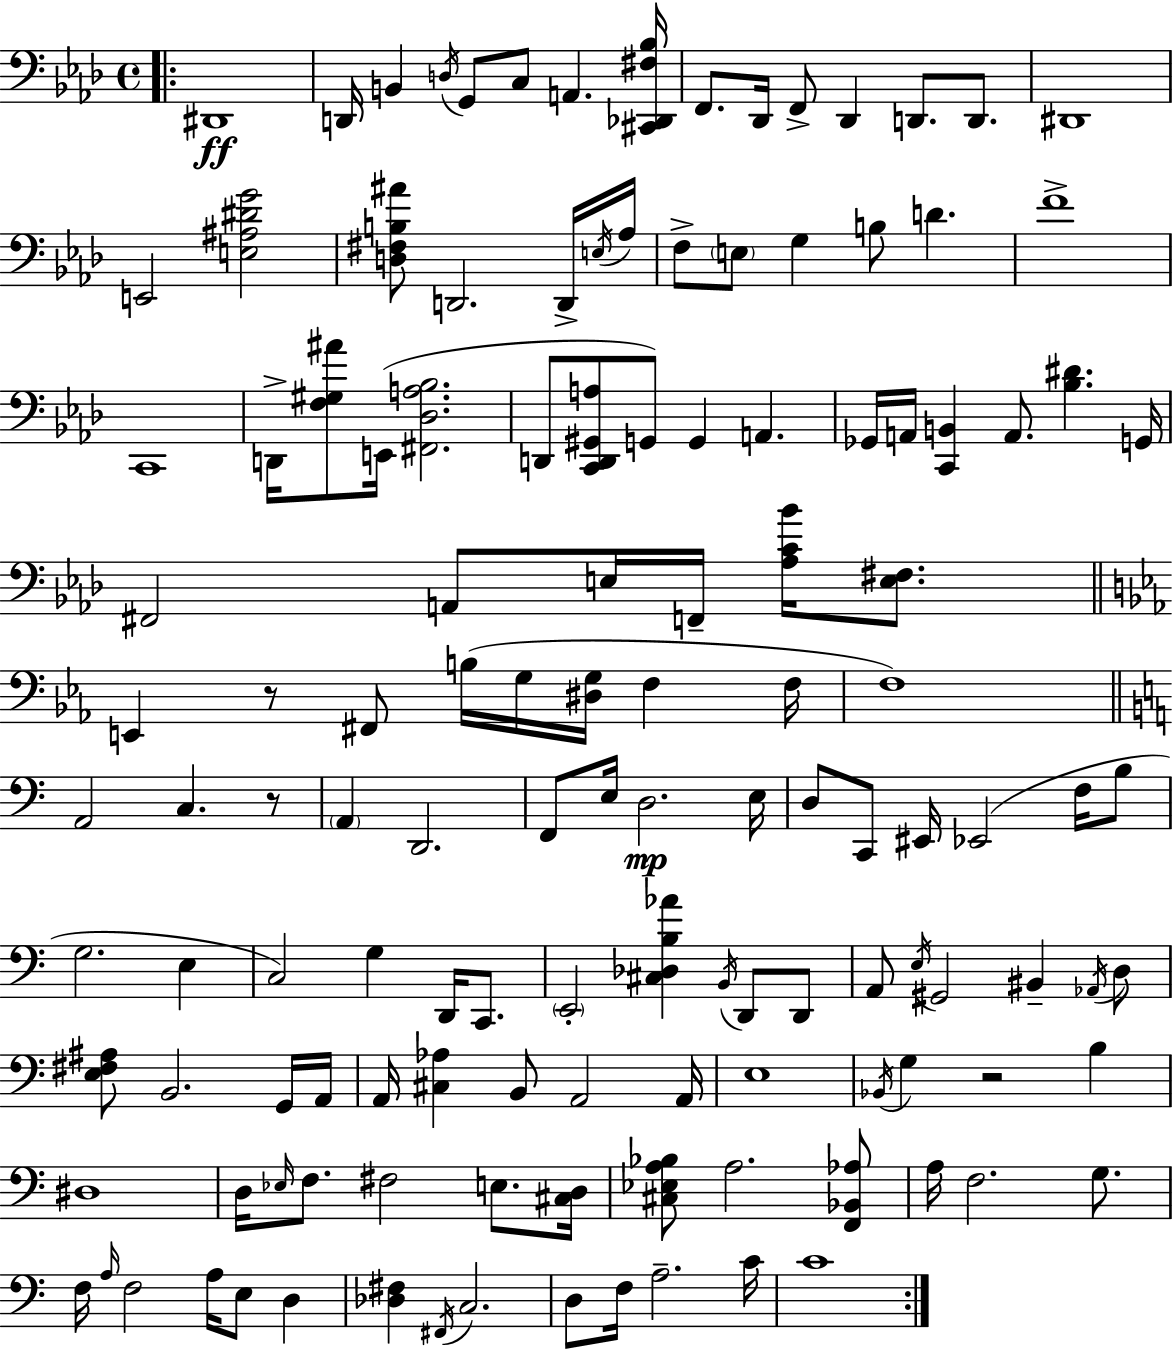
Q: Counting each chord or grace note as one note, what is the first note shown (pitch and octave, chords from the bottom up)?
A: D#2